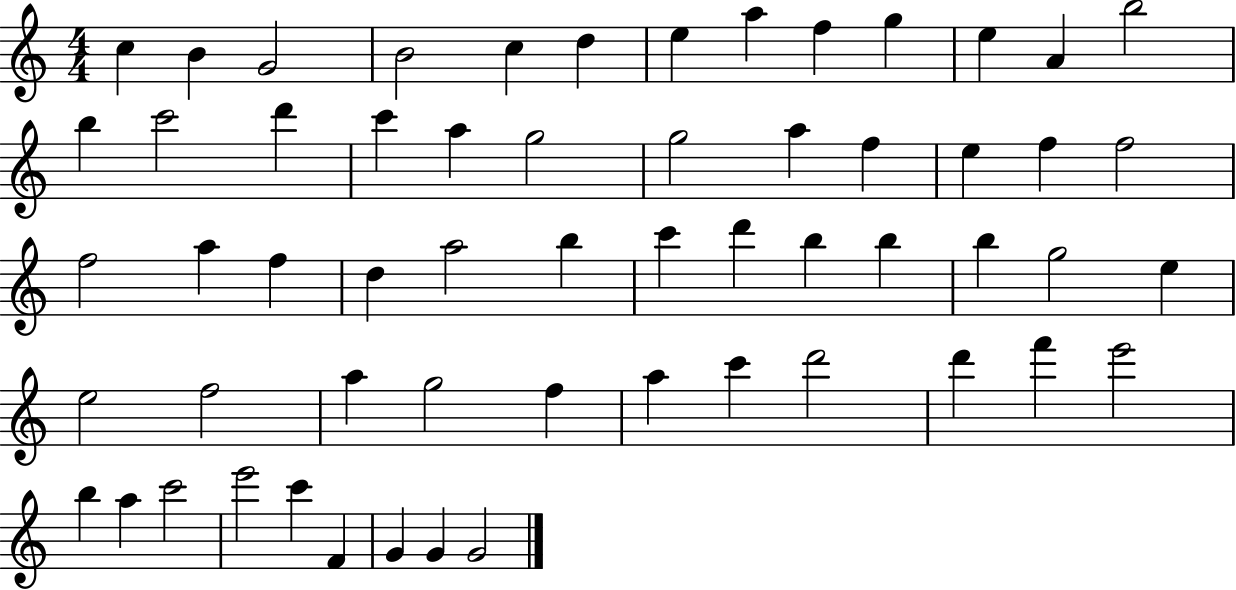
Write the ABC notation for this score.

X:1
T:
M:4/4
L:1/8
K:C
c2 B2 G4 | B4 c2 d2 | e2 a2 f2 g2 | e2 A2 b4 |
b2 c'4 d'2 | c'2 a2 g4 | g4 a2 f2 | e2 f2 f4 |
f4 a2 f2 | d2 a4 b2 | c'2 d'2 b2 b2 | b2 g4 e2 |
e4 f4 | a2 g4 f2 | a2 c'2 d'4 | d'2 f'2 e'4 |
b2 a2 c'4 | e'4 c'2 F2 | G2 G2 G4 |]